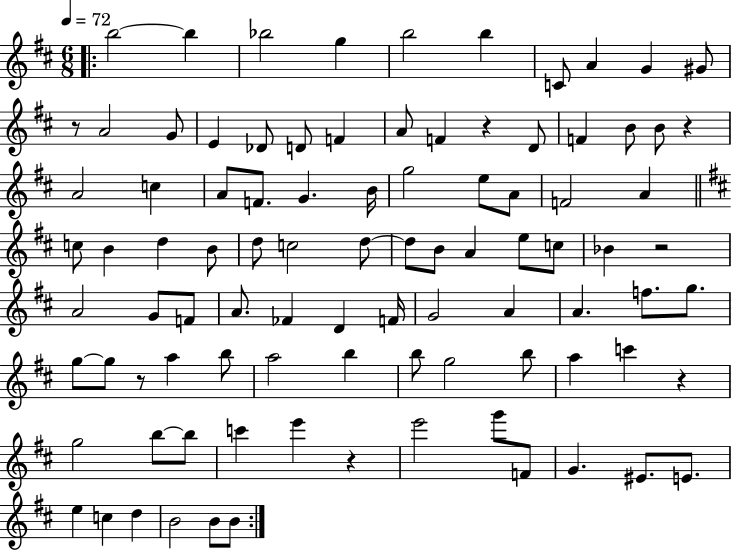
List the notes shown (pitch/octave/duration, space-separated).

B5/h B5/q Bb5/h G5/q B5/h B5/q C4/e A4/q G4/q G#4/e R/e A4/h G4/e E4/q Db4/e D4/e F4/q A4/e F4/q R/q D4/e F4/q B4/e B4/e R/q A4/h C5/q A4/e F4/e. G4/q. B4/s G5/h E5/e A4/e F4/h A4/q C5/e B4/q D5/q B4/e D5/e C5/h D5/e D5/e B4/e A4/q E5/e C5/e Bb4/q R/h A4/h G4/e F4/e A4/e. Fb4/q D4/q F4/s G4/h A4/q A4/q. F5/e. G5/e. G5/e G5/e R/e A5/q B5/e A5/h B5/q B5/e G5/h B5/e A5/q C6/q R/q G5/h B5/e B5/e C6/q E6/q R/q E6/h G6/e F4/e G4/q. E#4/e. E4/e. E5/q C5/q D5/q B4/h B4/e B4/e